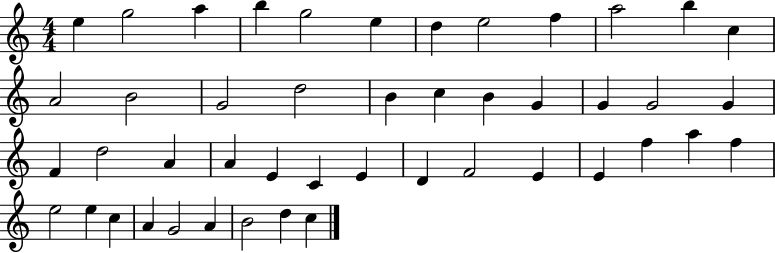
E5/q G5/h A5/q B5/q G5/h E5/q D5/q E5/h F5/q A5/h B5/q C5/q A4/h B4/h G4/h D5/h B4/q C5/q B4/q G4/q G4/q G4/h G4/q F4/q D5/h A4/q A4/q E4/q C4/q E4/q D4/q F4/h E4/q E4/q F5/q A5/q F5/q E5/h E5/q C5/q A4/q G4/h A4/q B4/h D5/q C5/q